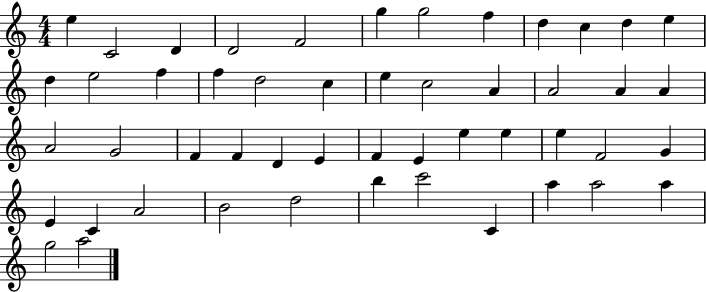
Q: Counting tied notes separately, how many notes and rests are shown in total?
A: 50